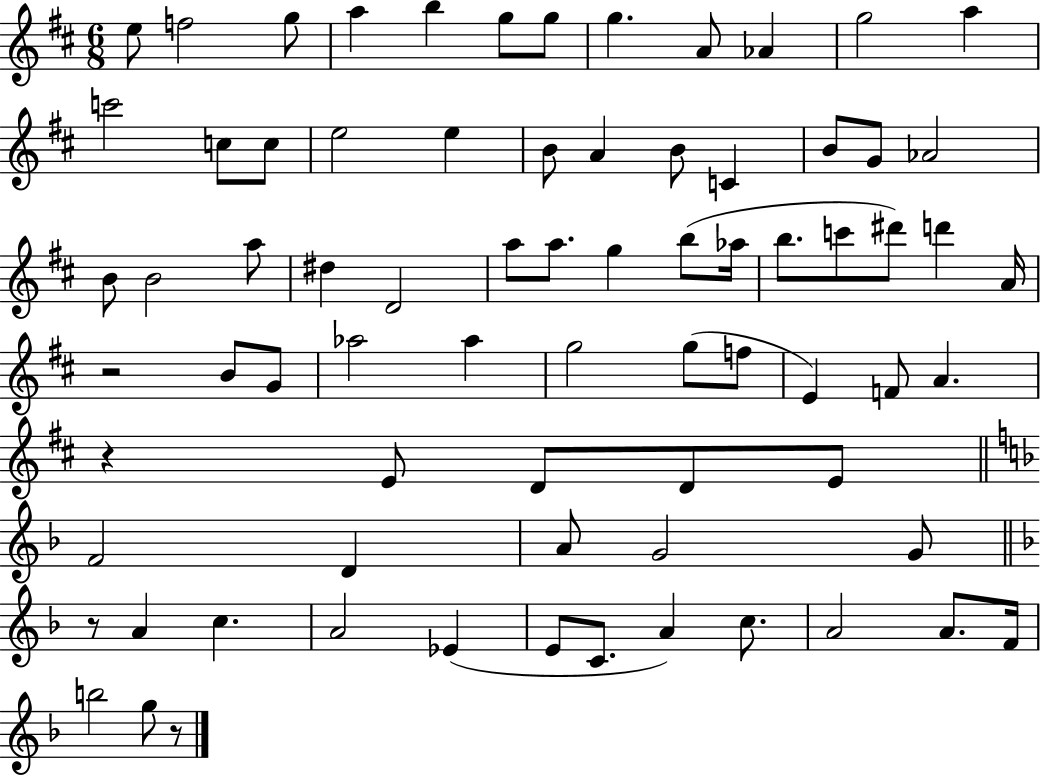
E5/e F5/h G5/e A5/q B5/q G5/e G5/e G5/q. A4/e Ab4/q G5/h A5/q C6/h C5/e C5/e E5/h E5/q B4/e A4/q B4/e C4/q B4/e G4/e Ab4/h B4/e B4/h A5/e D#5/q D4/h A5/e A5/e. G5/q B5/e Ab5/s B5/e. C6/e D#6/e D6/q A4/s R/h B4/e G4/e Ab5/h Ab5/q G5/h G5/e F5/e E4/q F4/e A4/q. R/q E4/e D4/e D4/e E4/e F4/h D4/q A4/e G4/h G4/e R/e A4/q C5/q. A4/h Eb4/q E4/e C4/e. A4/q C5/e. A4/h A4/e. F4/s B5/h G5/e R/e